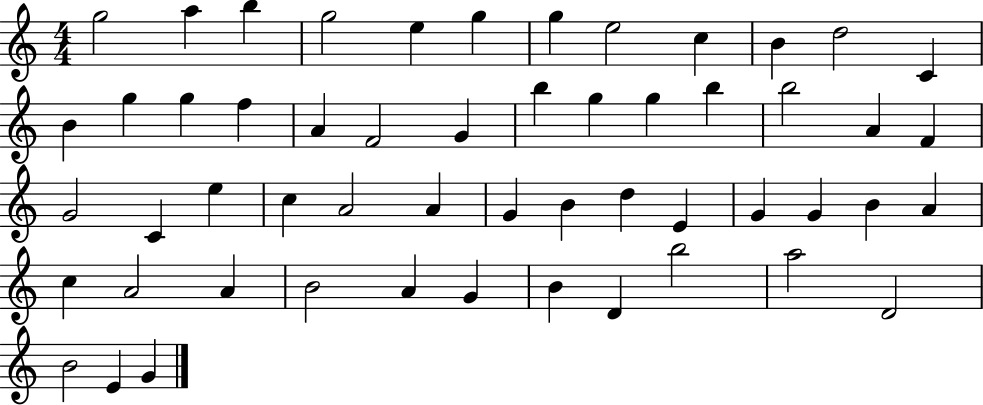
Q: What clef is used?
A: treble